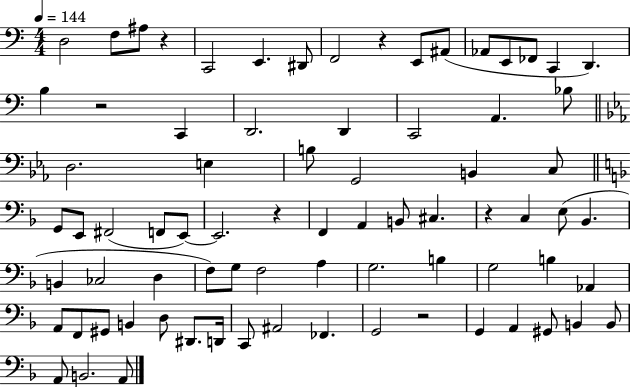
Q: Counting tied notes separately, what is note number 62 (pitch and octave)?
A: Fb2